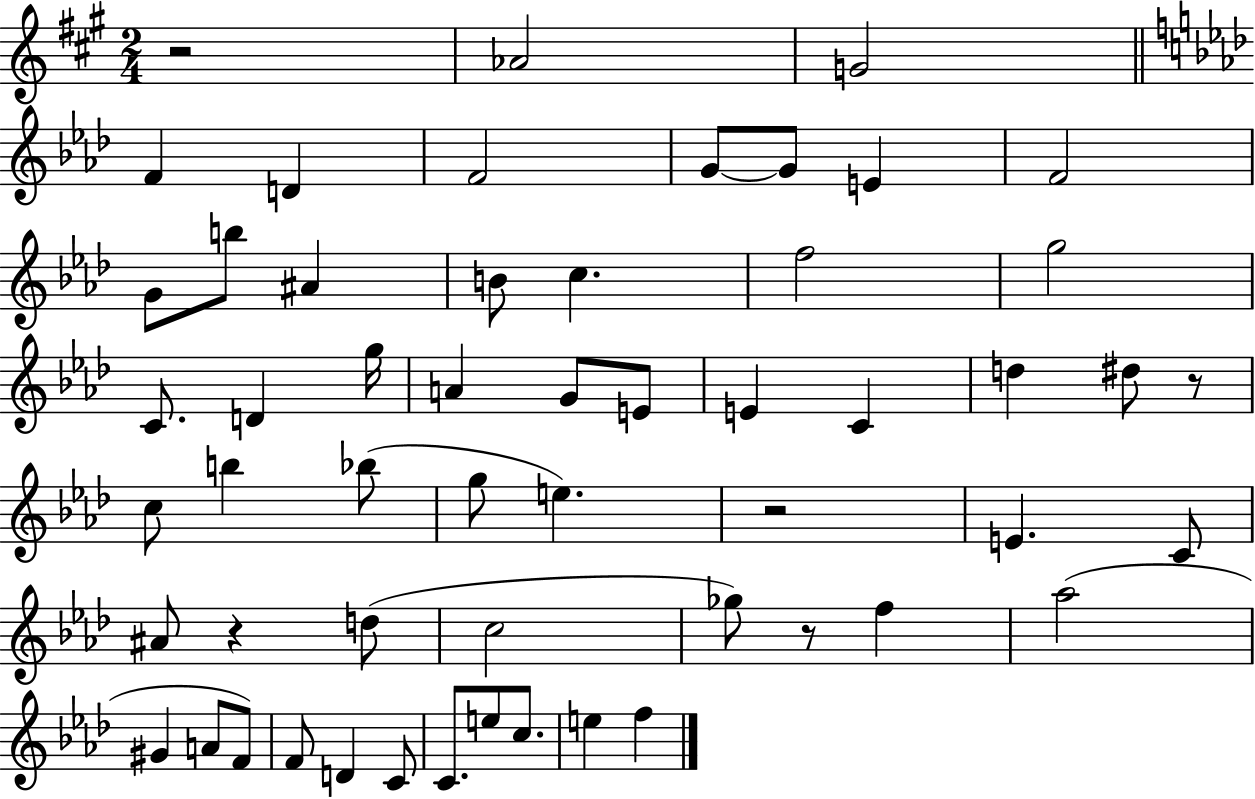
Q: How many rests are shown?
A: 5